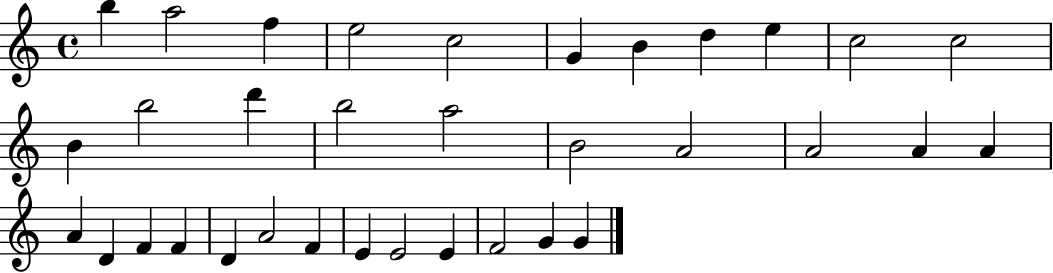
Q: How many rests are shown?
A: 0